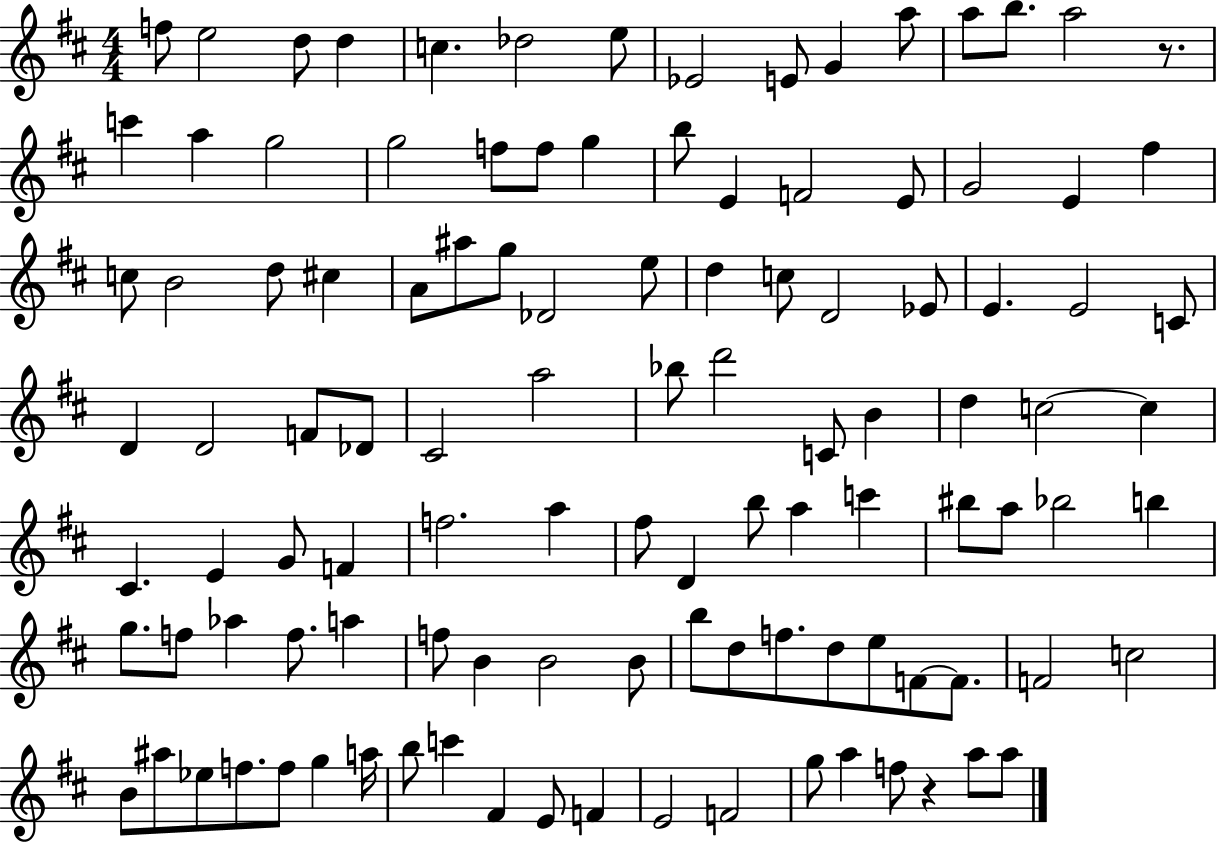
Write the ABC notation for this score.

X:1
T:
M:4/4
L:1/8
K:D
=f e4 d d2 | =c3 _d4 e | _E4 =E G2 a | a b3/2 a4 z3/2 |
=c'2 a2 g4 | g4 =f =f g2 | b E2 =F4 E | G4 E2 f2 |
=c B4 d ^c2 | A ^a g _D4 e | d2 =c D4 _E | E3 E4 =C |
D2 D4 =F _D | C4 a4 | _b d'4 =C =B2 | d2 =c4- =c2 |
C3 E2 G =F2 | =f6 a2 | f D2 b a2 =c'2 | ^b a _b4 =b2 |
g3/2 =f _a2 =f3/2 =a2 | =f B2 B4 B | b d =f3/2 d e =F- =F3/2 | =F4 =c4 |
B ^a _e =f3/2 =f g2 =a/2 | b =c'2 F2 E =F2 | E4 =F4 | g a2 =f z2 a a |]